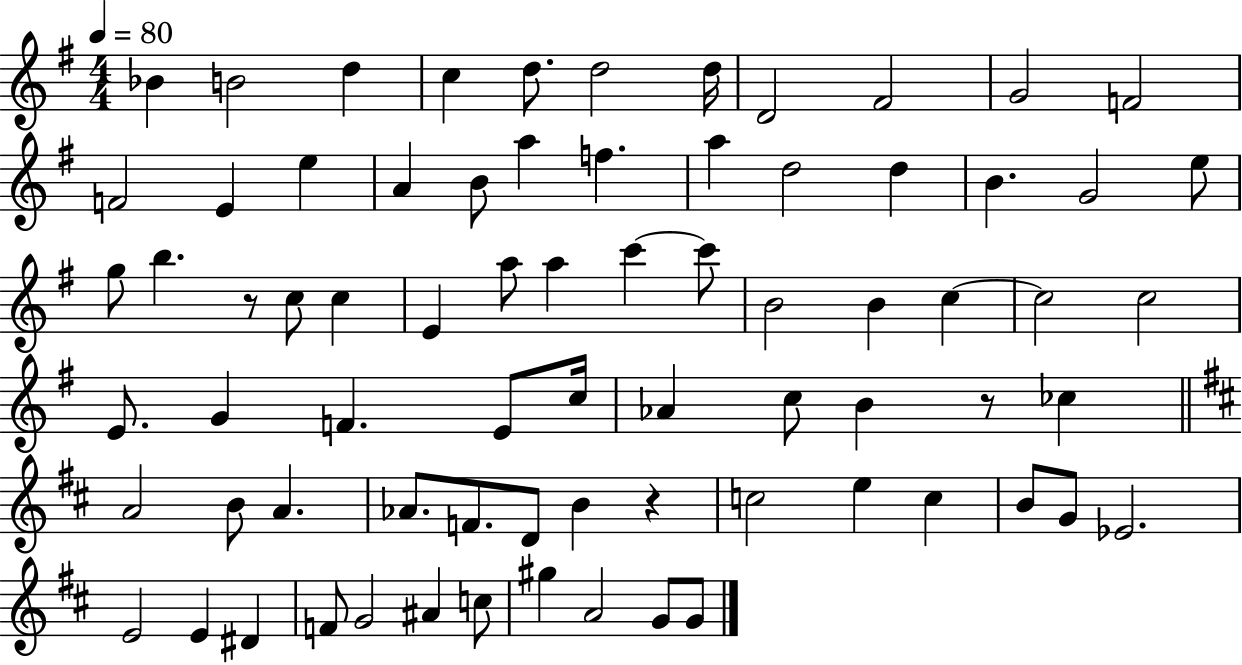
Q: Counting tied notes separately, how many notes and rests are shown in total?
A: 74